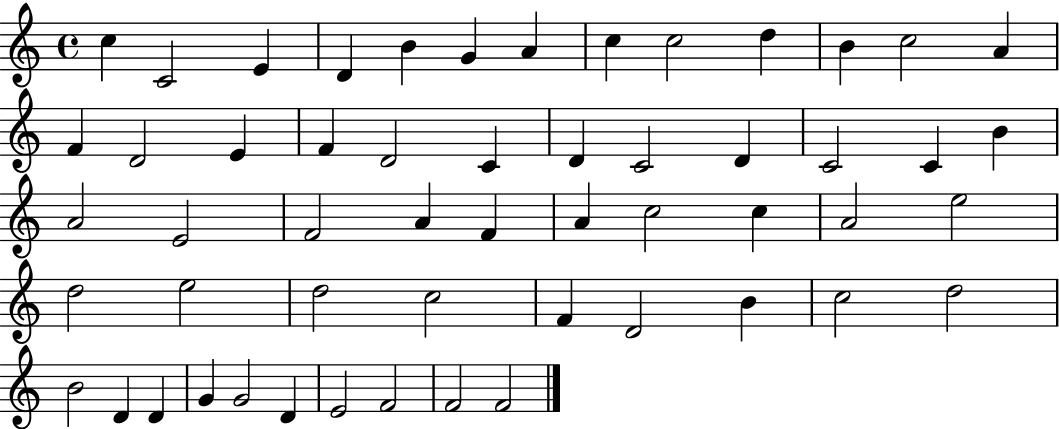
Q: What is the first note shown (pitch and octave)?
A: C5